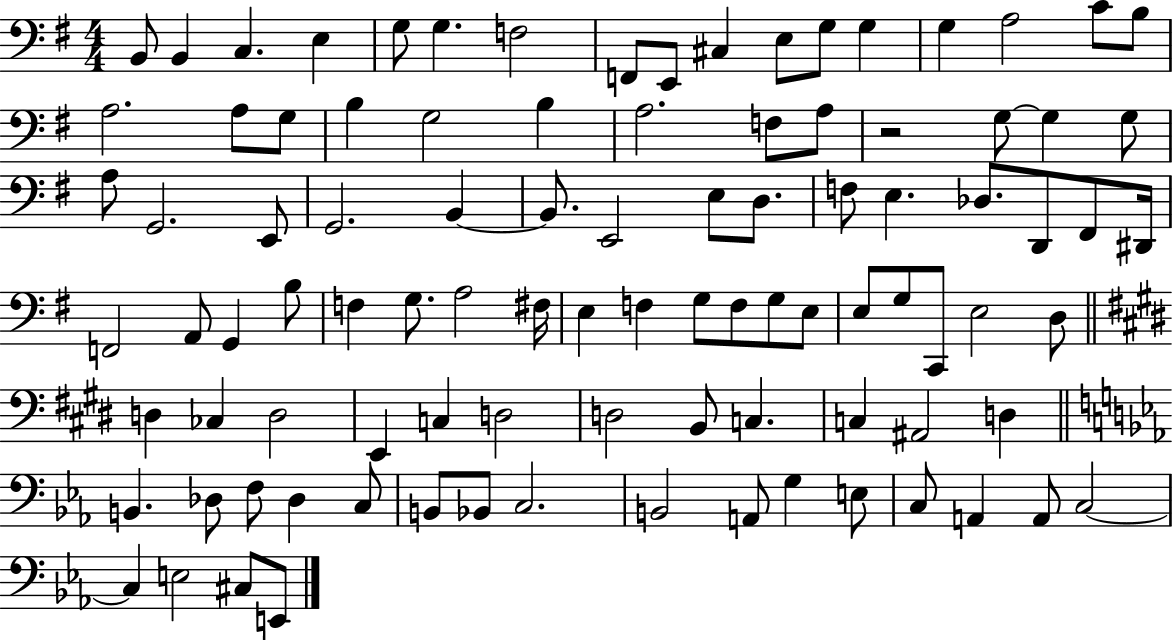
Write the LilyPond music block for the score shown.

{
  \clef bass
  \numericTimeSignature
  \time 4/4
  \key g \major
  b,8 b,4 c4. e4 | g8 g4. f2 | f,8 e,8 cis4 e8 g8 g4 | g4 a2 c'8 b8 | \break a2. a8 g8 | b4 g2 b4 | a2. f8 a8 | r2 g8~ g4 g8 | \break a8 g,2. e,8 | g,2. b,4~ | b,8. e,2 e8 d8. | f8 e4. des8. d,8 fis,8 dis,16 | \break f,2 a,8 g,4 b8 | f4 g8. a2 fis16 | e4 f4 g8 f8 g8 e8 | e8 g8 c,8 e2 d8 | \break \bar "||" \break \key e \major d4 ces4 d2 | e,4 c4 d2 | d2 b,8 c4. | c4 ais,2 d4 | \break \bar "||" \break \key ees \major b,4. des8 f8 des4 c8 | b,8 bes,8 c2. | b,2 a,8 g4 e8 | c8 a,4 a,8 c2~ | \break c4 e2 cis8 e,8 | \bar "|."
}